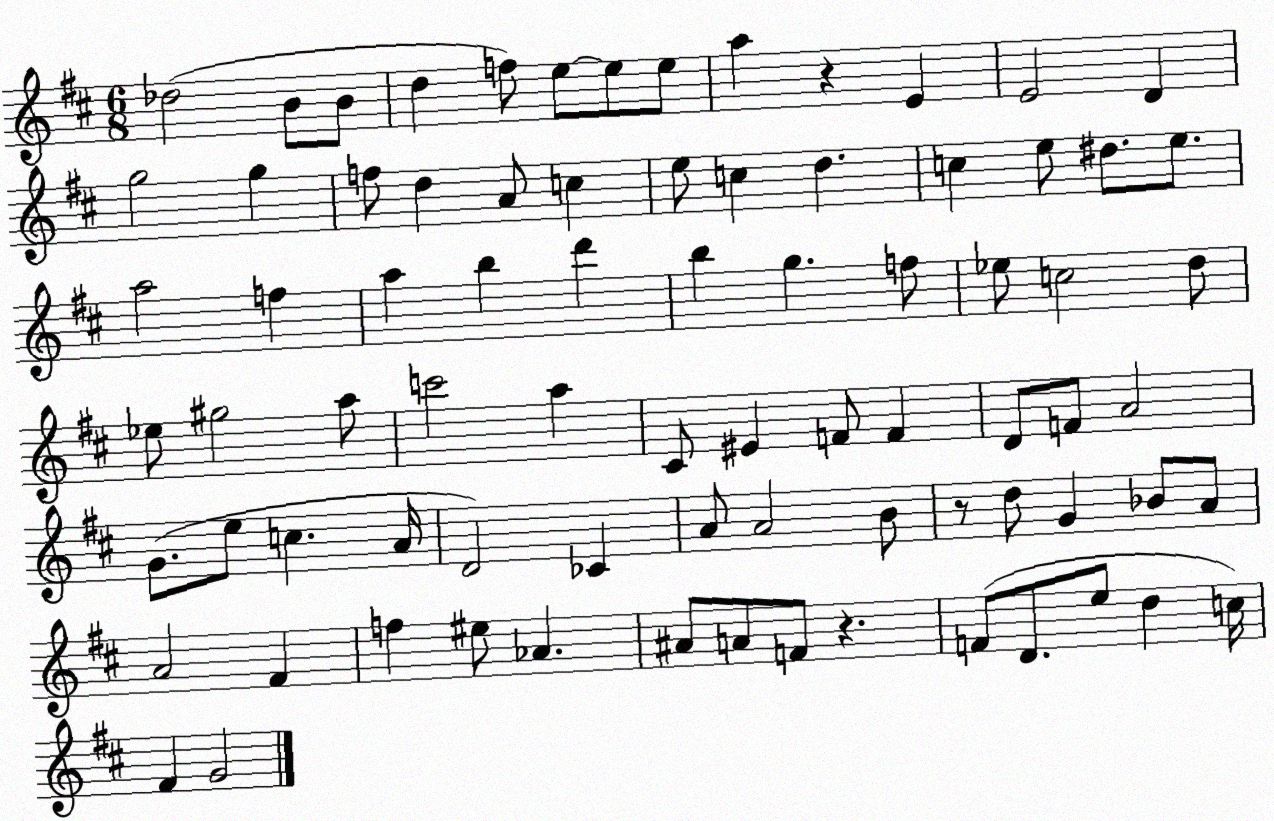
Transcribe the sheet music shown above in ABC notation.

X:1
T:
M:6/8
L:1/8
K:D
(_d4 B B | d2 =f) e- e e | a2 z2 E2 | E4 D2 |
g4 g2 | =f d2 A =c2 | e =c2 d3 | =c2 e ^d3/2 e3/2 |
a4 =f2 | a2 b2 d'2 | b2 g3 =f | _e =c4 d |
_e ^g4 a | =c'4 a2 | C ^E2 =F =F2 | D =F A4 |
(G3/2 e =c3 A/2 | D4) _C2 | A A4 B | z d G2 _B A |
A4 F2 | =f2 ^e _A3 | ^A =A =F z3 | (=F D3/2 e d2 =c/2) |
F2 G4 |]